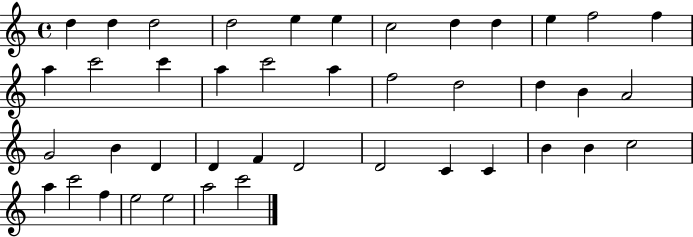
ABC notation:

X:1
T:
M:C
L:1/8
K:C
d2 d2 d4 | d4 e2 e2 | c4 d2 d2 | e2 f4 f2 |
a2 c'4 c'2 | a2 c'4 a2 | f4 d4 | d2 B2 A4 |
G4 B2 D2 | D2 F2 D4 | D4 C2 C2 | B2 B2 c4 |
a2 c'4 f2 | e4 e4 | a4 c'4 |]